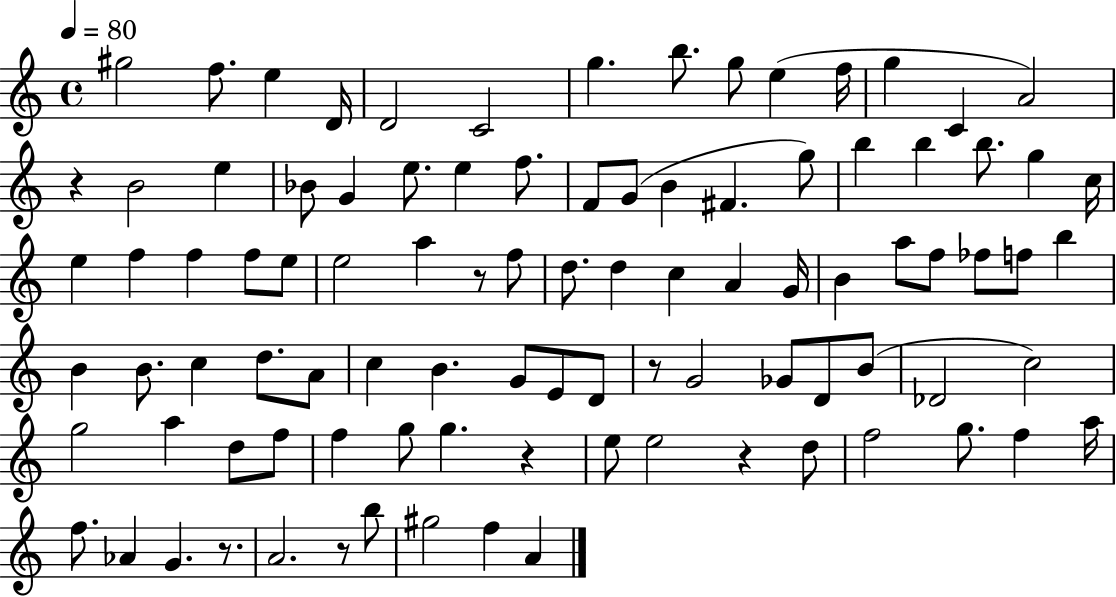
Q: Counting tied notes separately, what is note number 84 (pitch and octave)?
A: A4